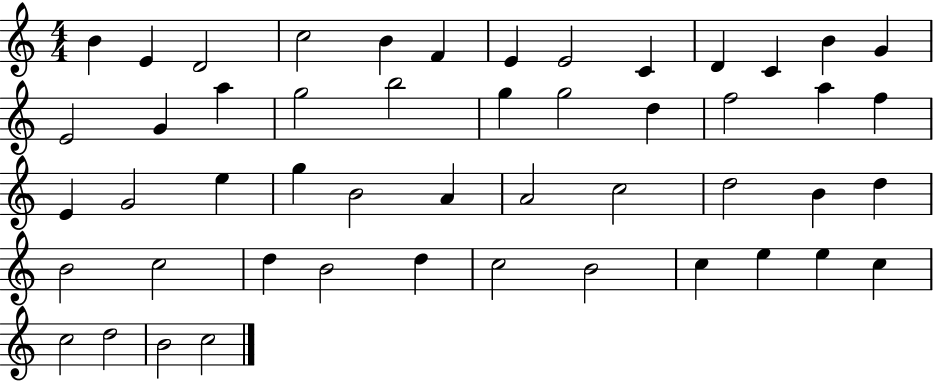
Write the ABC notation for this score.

X:1
T:
M:4/4
L:1/8
K:C
B2 E2 D4 | c4 B2 F2 | E2 E4 C2 | D2 C2 B2 G2 |
E4 G2 a2 | g4 b4 | g2 g4 d2 | f4 a2 f2 |
E2 G4 e2 | g2 B4 A2 | A4 c4 | d4 B2 d2 |
B4 c4 | d2 B4 d2 | c4 B4 | c2 e2 e2 c2 |
c4 d4 | B4 c4 |]